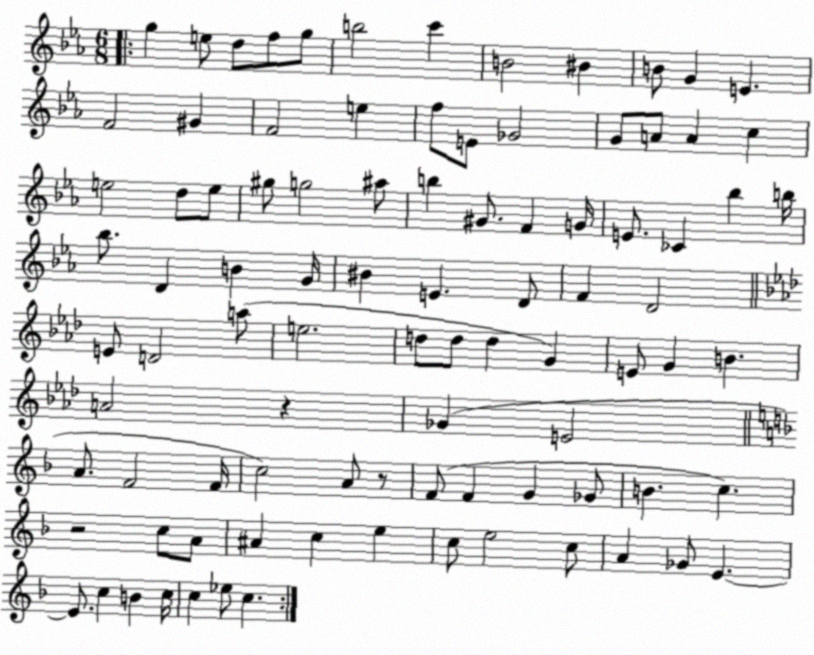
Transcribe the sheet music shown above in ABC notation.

X:1
T:
M:6/8
L:1/8
K:Eb
|: g2 =e d f g | =b4 c'2 | =B4 ^B2 | =B G2 =E3 |
F4 ^G2 | F4 =e2 | f =E _G4 | G =A =A2 c2 |
=e4 d =e | ^g =g4 ^a | =b2 ^G3/2 F2 =G/2 | =E3/2 _C2 b2 =b/2 |
b3/2 D2 =B2 G/2 | ^B2 =E3 D | F2 D4 ||
K:Ab
=E =D4 (=a | =e6 | =d =d =d2 G2) | =E G2 =B3 |
=A4 z2 | (_G2 =E4 ||
K:Dm
A3/2 F4 F/2 | c4) A z | (F F2 G2 _G | =B3 c3) |
z4 c A | ^A2 c2 e2 | c e4 c | A2 _G E3- |
E3/2 c2 =B2 c/2 | c2 _e c3 :|